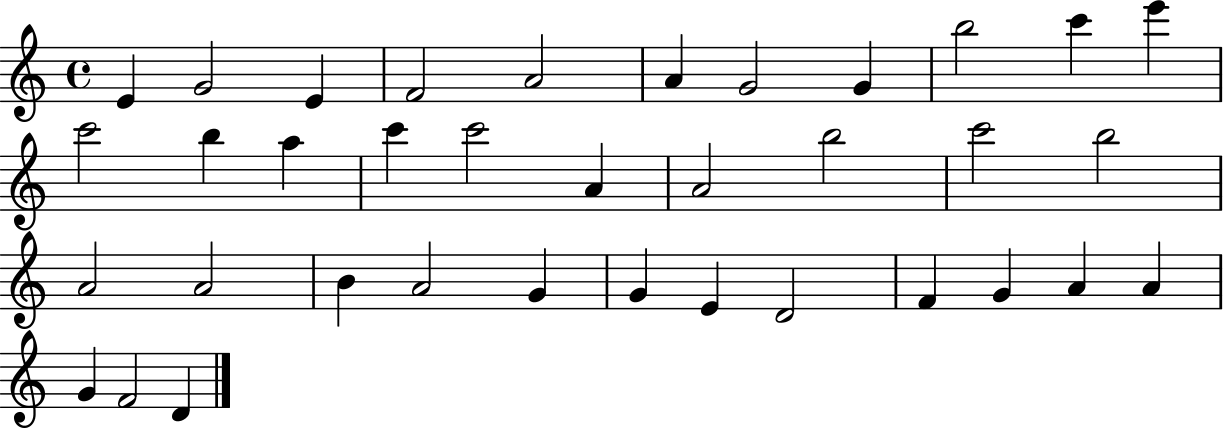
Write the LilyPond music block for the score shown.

{
  \clef treble
  \time 4/4
  \defaultTimeSignature
  \key c \major
  e'4 g'2 e'4 | f'2 a'2 | a'4 g'2 g'4 | b''2 c'''4 e'''4 | \break c'''2 b''4 a''4 | c'''4 c'''2 a'4 | a'2 b''2 | c'''2 b''2 | \break a'2 a'2 | b'4 a'2 g'4 | g'4 e'4 d'2 | f'4 g'4 a'4 a'4 | \break g'4 f'2 d'4 | \bar "|."
}